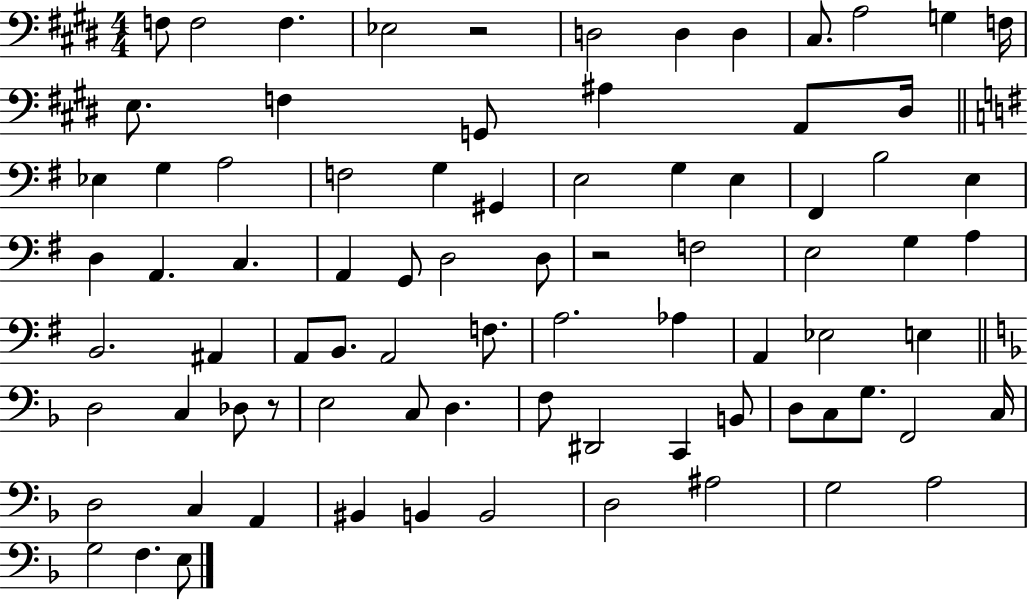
X:1
T:
M:4/4
L:1/8
K:E clef=bass
=F, =F,4 =F,3 | _E,4 z4 | =D,4 =D,2 =D,2 | C,3/2 A,4 =G,2 =F,/2 |
E,3/2 =F,2 =G,, ^A,2 =A,, D,/2 ||
K:G clef=bass
_E,2 G,2 A,4 | =F,4 G,2 ^G,,2 | E,4 G,2 E,2 | F,,2 B,4 E,2 |
D,2 A,,3 C,3 | A,,2 G,, D,4 D, | z4 =F,4 | E,4 G,2 A,2 |
B,,6 ^A,,2 | A,, B,,3/2 A,,4 =F,3/2 | A,6 _A,2 | A,,2 _E,4 =E,2 ||
K:F clef=bass
D,4 C,2 _D, z | E,4 C, D,3 | F, ^D,,4 C,,2 =B,, | D, C, G,3/2 F,,4 C,/2 |
D,4 C,2 A,,2 | ^B,,2 =B,,2 =B,,4 | D,4 ^A,4 | G,4 A,4 |
G,4 F,3 E, |]